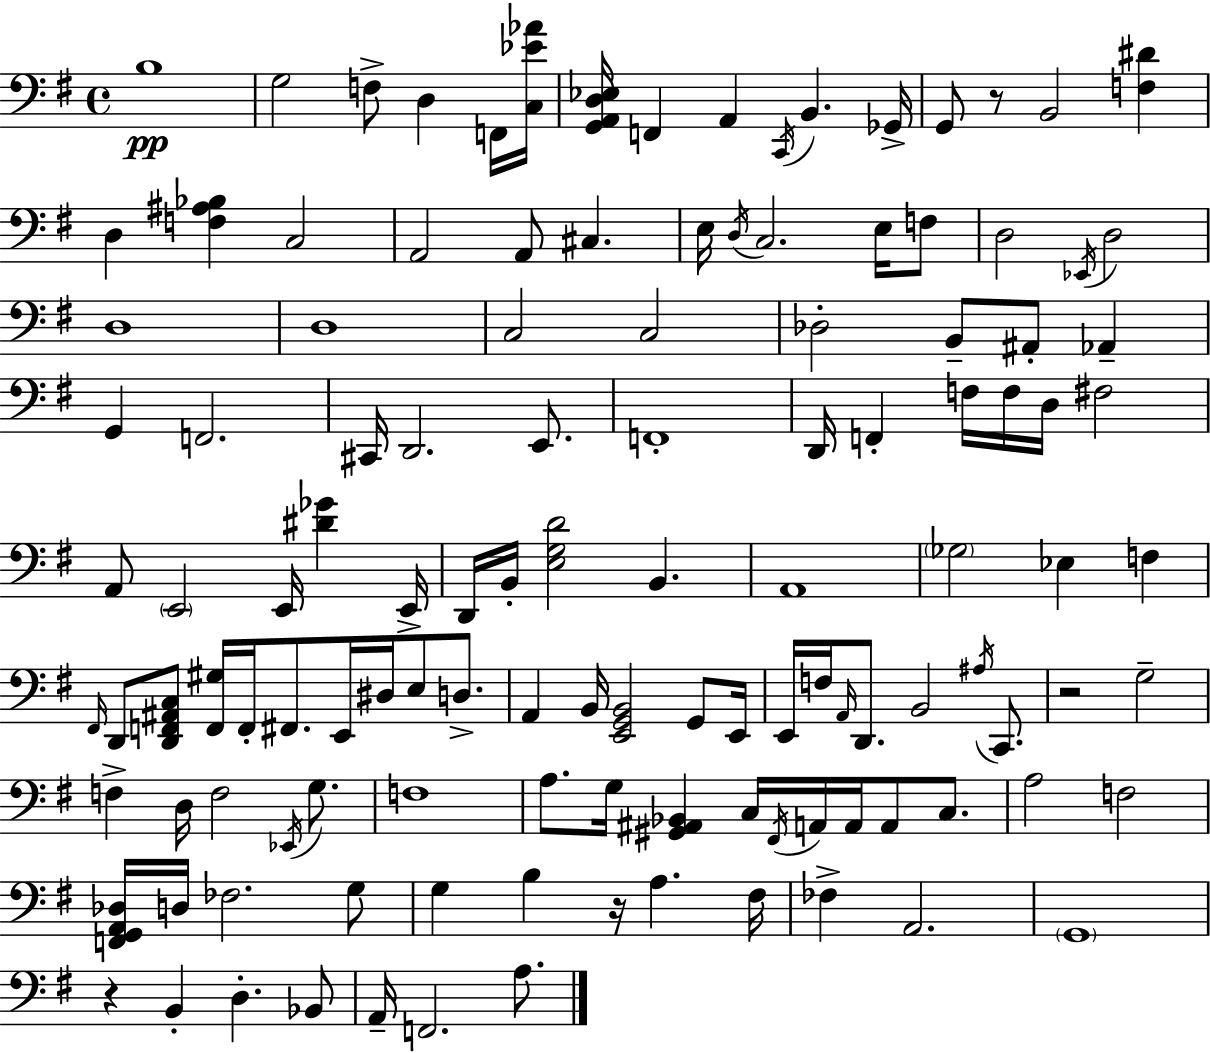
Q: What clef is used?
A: bass